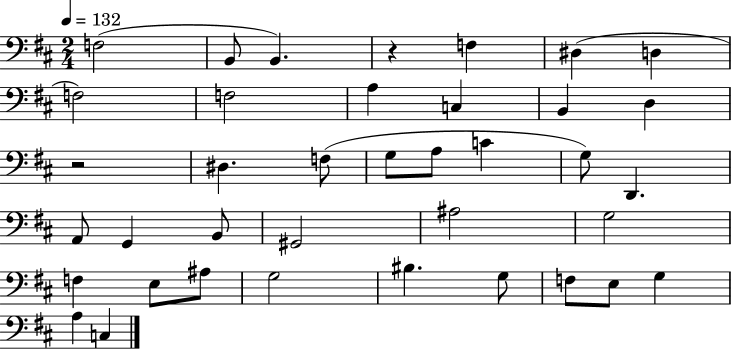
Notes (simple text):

F3/h B2/e B2/q. R/q F3/q D#3/q D3/q F3/h F3/h A3/q C3/q B2/q D3/q R/h D#3/q. F3/e G3/e A3/e C4/q G3/e D2/q. A2/e G2/q B2/e G#2/h A#3/h G3/h F3/q E3/e A#3/e G3/h B#3/q. G3/e F3/e E3/e G3/q A3/q C3/q